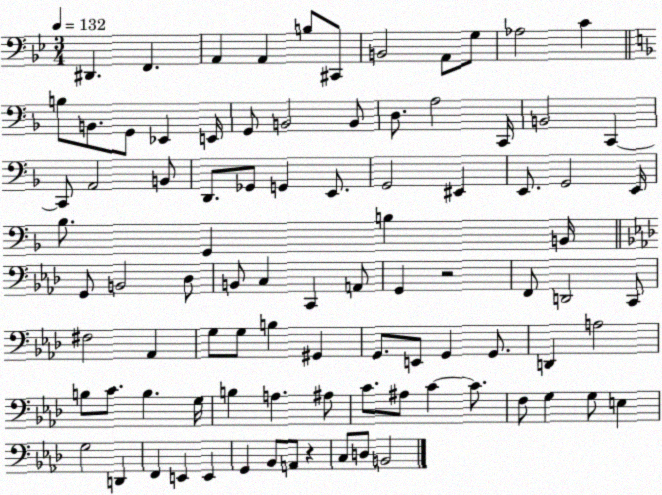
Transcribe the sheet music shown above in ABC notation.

X:1
T:
M:3/4
L:1/8
Q:1/4=132
K:Bb clef=bass
^D,,3 F,,3 | A,,2 A,,2 =B, ^C,, | =B,,4 A,, G, | _A,4 C2 ||
K:F clef=bass
=B, =B,,3/2 G,, _E,,2 =E,,/2 | G,, =B,,4 =B,, | D,3/2 A,4 C,,/2 | =B,,4 C,,2- |
C,, A,,4 =B,, | D,,3/2 _G,, =G,,2 E,,3/2 | G,,4 ^E,,2 | E,,3/2 G,,4 E,,/2 |
B,3/2 G,,2 =B,2 =B,,/2 ||
K:Fm clef=bass
G,, =B,,4 D, | =B,, C,2 C,,2 =A,, | G,,2 z4 | F,, =D,,4 C,, |
^F,4 A,,2 | G, G, =B,2 ^G,,2 | G,,3/2 =E,, G,,2 G,,3/2 | =D,,2 =A,4 |
=B, C3/2 =B,3 G,/2 | =B,2 =A,3 ^A, | C3/2 ^A, C2- C3/2 | F, G,2 G, =E,2 |
G,4 =D,,2 | F,,2 =E,,2 =E,,2 | G,,2 B,, =A,, z2 | C, =D, =B,,4 |]